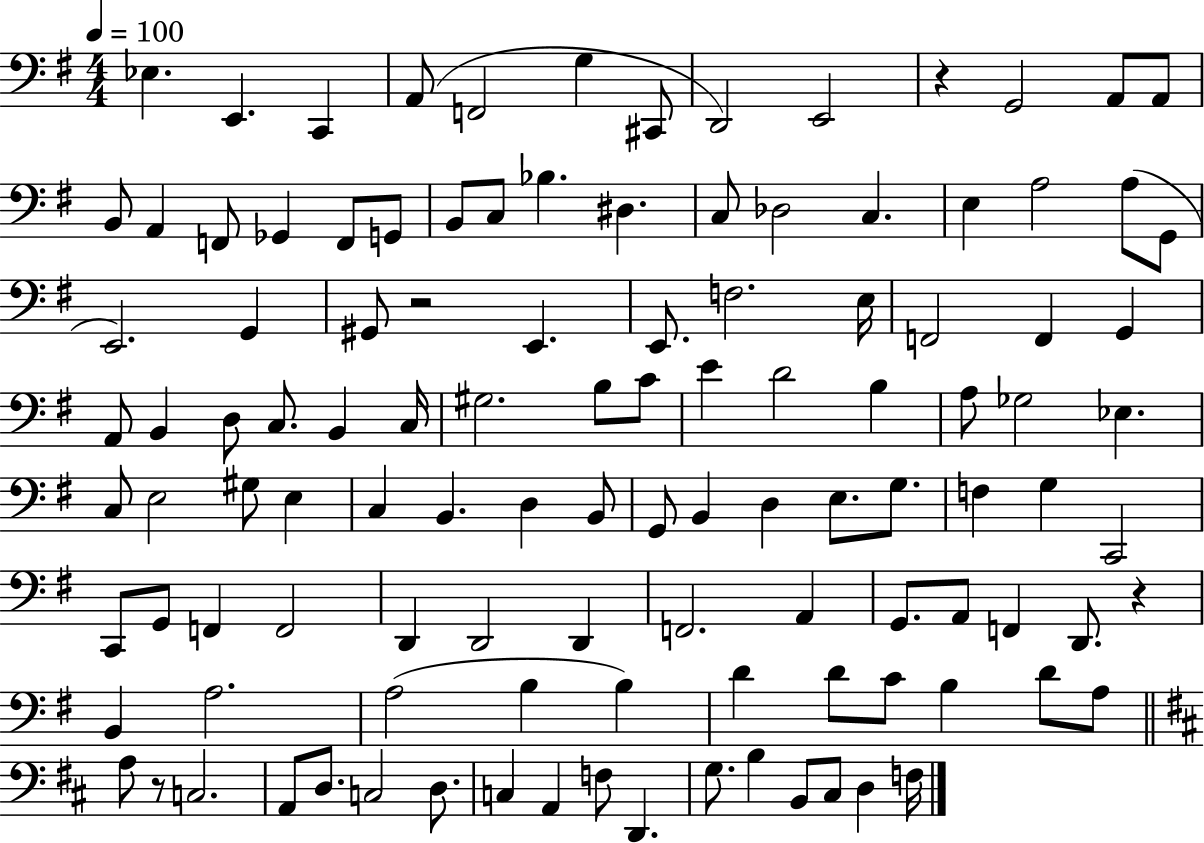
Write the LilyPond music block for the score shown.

{
  \clef bass
  \numericTimeSignature
  \time 4/4
  \key g \major
  \tempo 4 = 100
  ees4. e,4. c,4 | a,8( f,2 g4 cis,8 | d,2) e,2 | r4 g,2 a,8 a,8 | \break b,8 a,4 f,8 ges,4 f,8 g,8 | b,8 c8 bes4. dis4. | c8 des2 c4. | e4 a2 a8( g,8 | \break e,2.) g,4 | gis,8 r2 e,4. | e,8. f2. e16 | f,2 f,4 g,4 | \break a,8 b,4 d8 c8. b,4 c16 | gis2. b8 c'8 | e'4 d'2 b4 | a8 ges2 ees4. | \break c8 e2 gis8 e4 | c4 b,4. d4 b,8 | g,8 b,4 d4 e8. g8. | f4 g4 c,2 | \break c,8 g,8 f,4 f,2 | d,4 d,2 d,4 | f,2. a,4 | g,8. a,8 f,4 d,8. r4 | \break b,4 a2. | a2( b4 b4) | d'4 d'8 c'8 b4 d'8 a8 | \bar "||" \break \key d \major a8 r8 c2. | a,8 d8. c2 d8. | c4 a,4 f8 d,4. | g8. b4 b,8 cis8 d4 f16 | \break \bar "|."
}